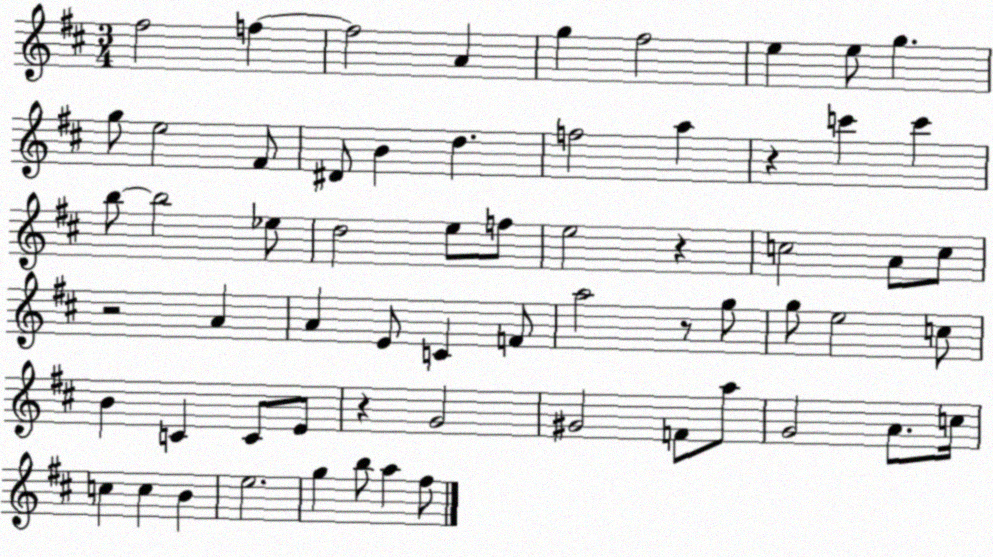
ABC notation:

X:1
T:
M:3/4
L:1/8
K:D
f4 =f2- | =f4 A2 | g2 f4 | e2 e g3 |
g e4 F | ^D B2 =d3 | =f4 a2 | z2 =c'2 =c'2 |
b- b4 _e | d4 e =f | e4 z2 | =c4 A =c |
z4 A2 | A2 E =C2 =F | a4 z g | g e4 =c |
B2 =C2 =C E | z2 G4 | ^G4 =F a | G4 A3/2 =c/2 |
=c2 =c2 B2 | e6 | g2 b a2 f |]